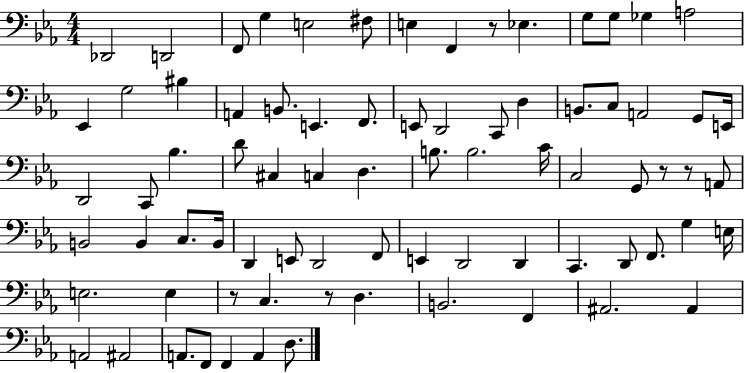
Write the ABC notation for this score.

X:1
T:
M:4/4
L:1/8
K:Eb clef=bass
_D,,4 =D,,4 | F,, G,2 =E,4 ^F, | =E,2 F,,2 z _E,3 | G, G, _G,2 =A,4 |
E,,2 G,4 ^B,2 | =A,,2 =B,,3/2 =E,,3 F,,3/2 | =E,, D,,4 C,, D,2 | =B,,3/2 C, =A,,4 G,, =E,,/2 |
D,,4 C,, B,3 | D ^C,2 =C,2 D,3 | =B,3/2 =B,6 C/2 | C,4 G,, z z =A,, |
=B,,4 =B,,2 C,3/2 =B,,/2 | D,,2 =E,, D,,4 F,, | =E,,2 D,,4 D,,2 | C,,3 D,, F,,3/2 G,2 =E,/2 |
=E,6 =E,2 | z C,3 z D,3 | =B,,6 F,,2 | ^A,,6 ^A,,2 |
=A,,4 ^A,,4 | =A,,3/2 F,, F,,2 =A,,2 D,3/2 |]